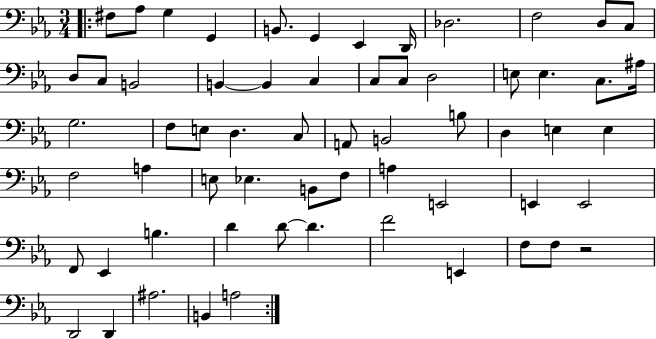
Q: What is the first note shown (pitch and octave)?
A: F#3